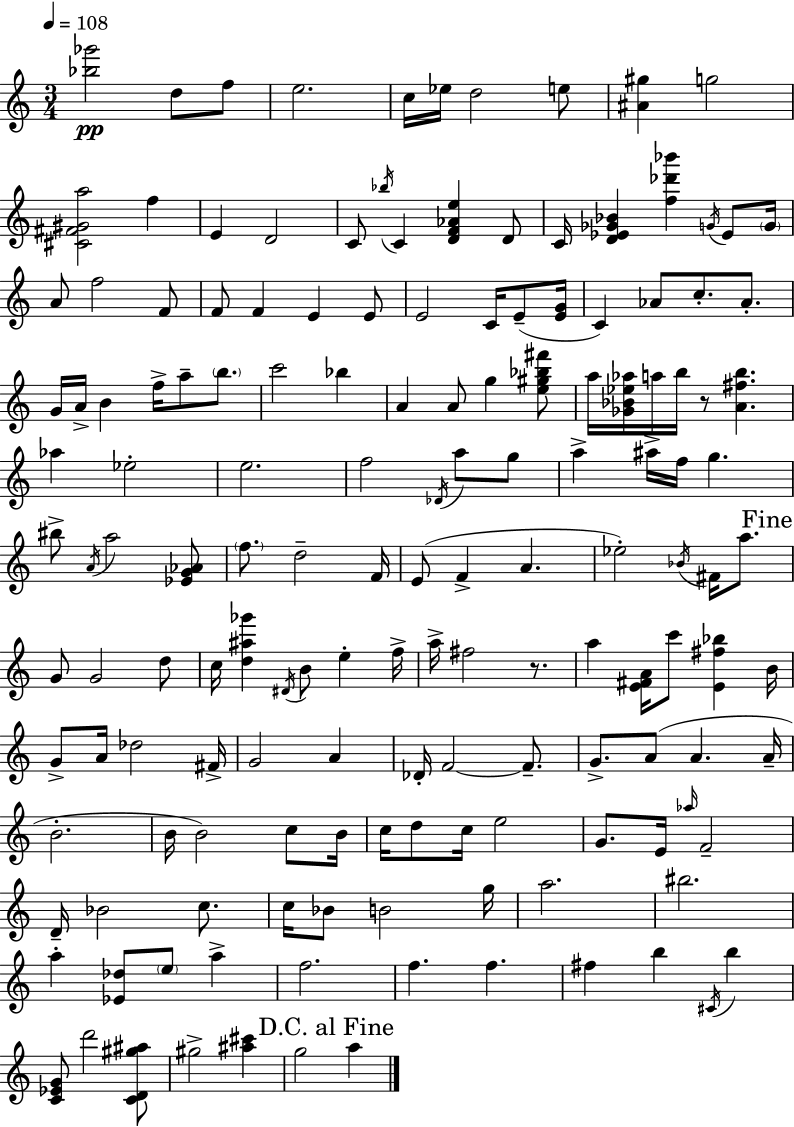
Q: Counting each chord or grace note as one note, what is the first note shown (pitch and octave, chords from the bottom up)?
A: [Bb5,Gb6]